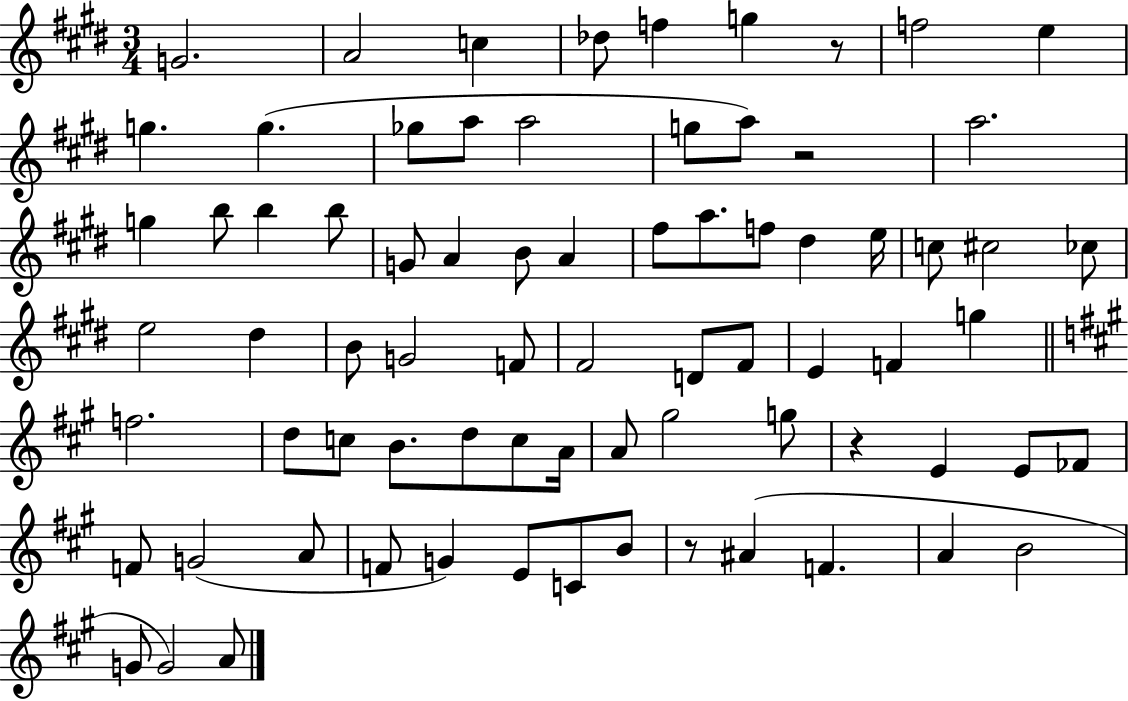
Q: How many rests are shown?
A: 4